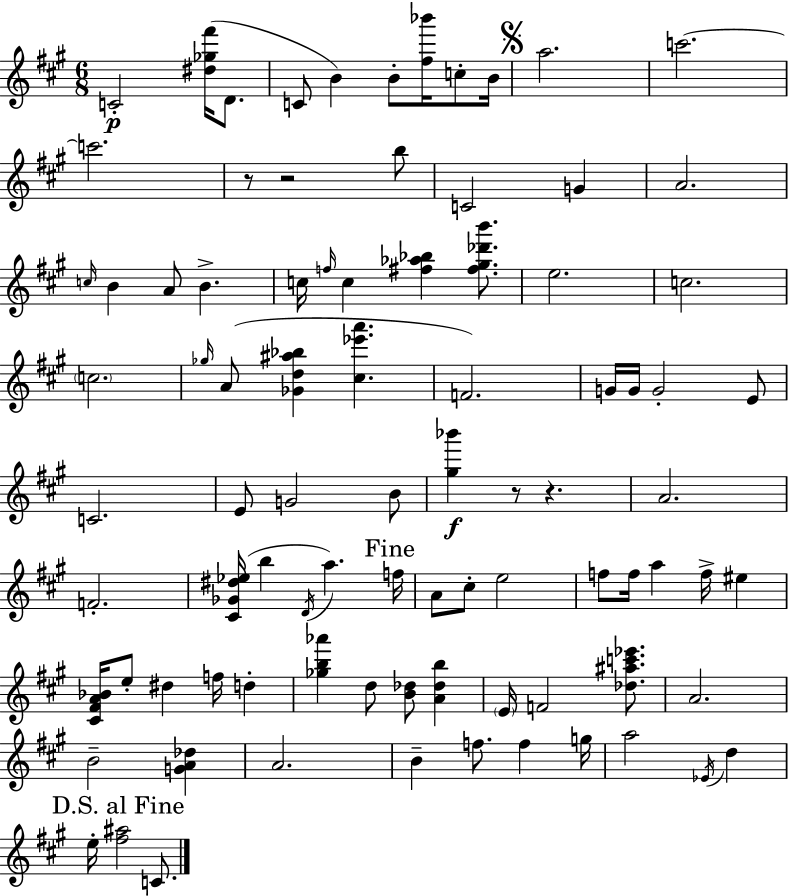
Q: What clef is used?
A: treble